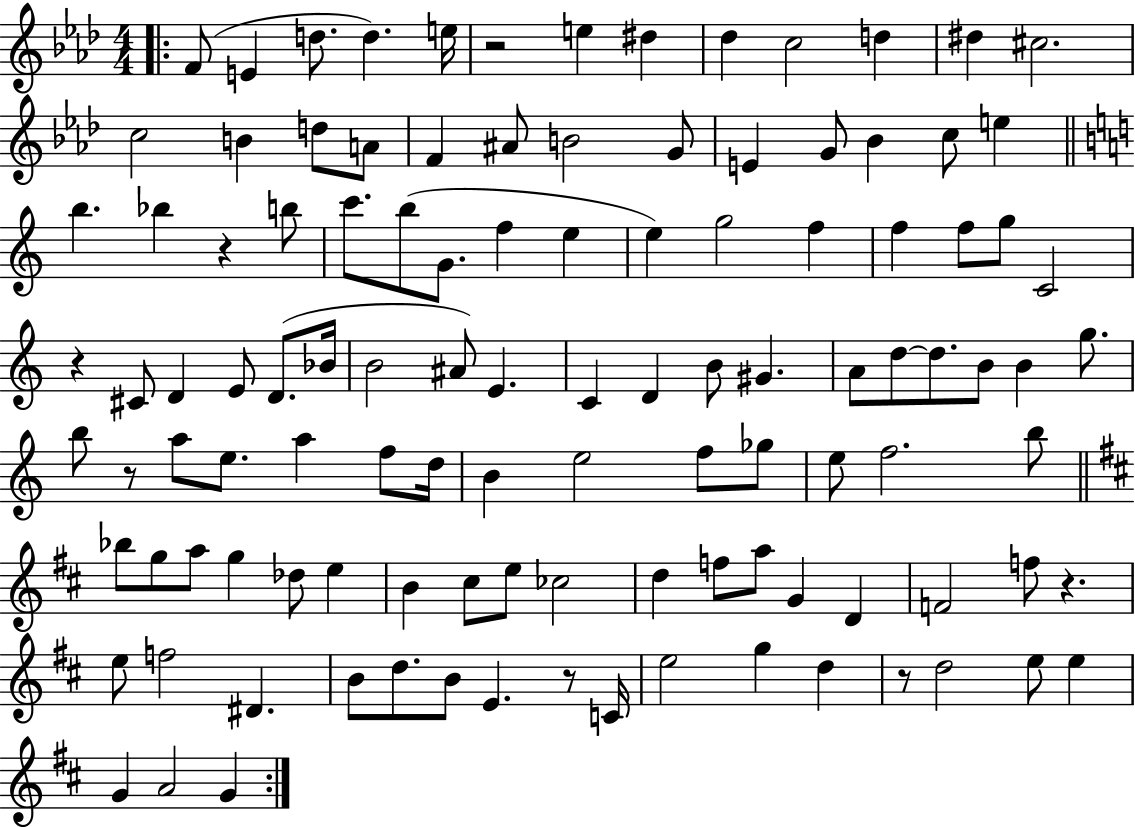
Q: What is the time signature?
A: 4/4